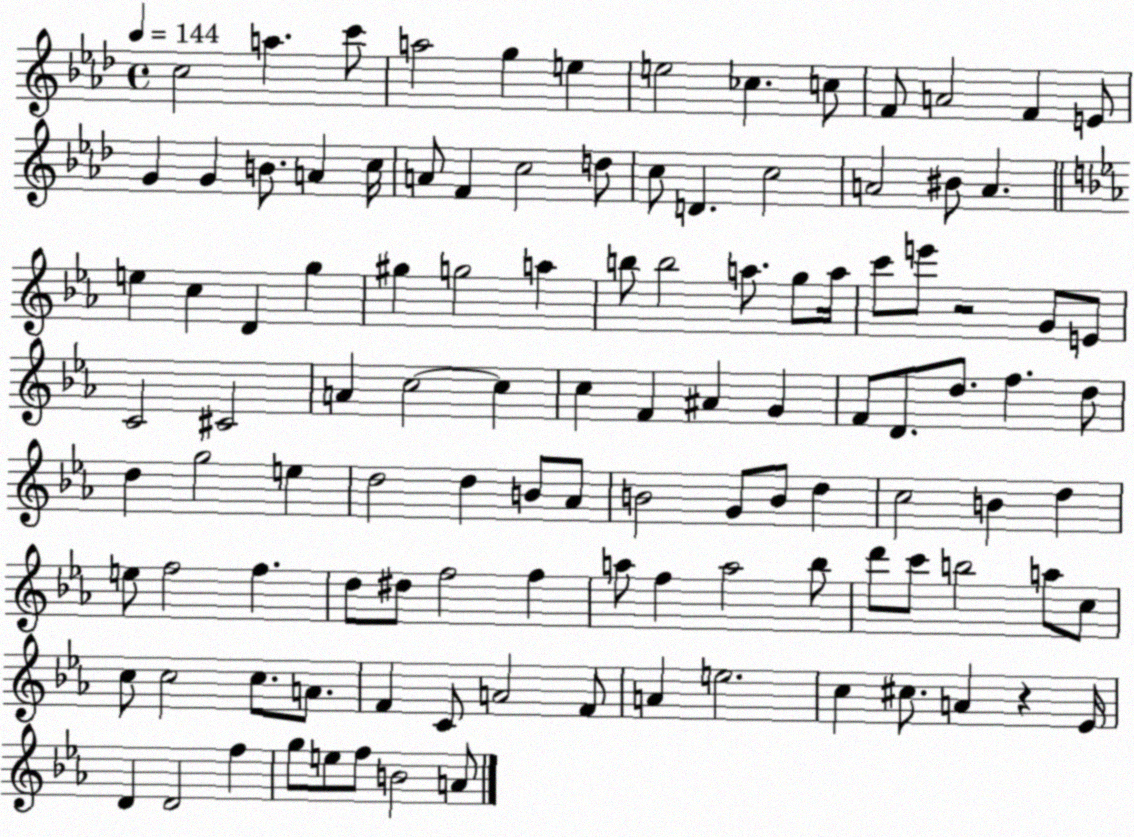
X:1
T:
M:C
L:1/8
Q:1/4=144
K:Ab
c4 =a3 c' | =a4 g2 =e2 | =e4 _c3 =c | F =A4 F2 =E |
G2 G2 =B3/2 =A2 c/2 | =A F2 c4 =d | c =D3 c4 | =A4 ^B =A3 ||
K:Cm
=e2 c2 D2 g2 | ^g2 =g4 =a2 | =b =b4 =a3/2 g =a/2 | c' =e' z4 G =E |
C4 ^C4 | =A2 c4- c2 | c2 F2 ^A2 G2 | F D3/2 d3/2 f3 d |
d2 g4 =e2 | d4 d2 =B A | =B4 G =B d2 | c4 =B2 d2 |
=e f4 f3 | d ^d f4 f2 | =a f2 =a4 b | d' c' =b4 =a c |
c c4 c3/2 =A3/2 | F2 C =A4 F | =A2 =e6 | c2 ^c3/2 =A2 z2 E/2 |
D2 D4 f2 | g =e f =B4 =A |]